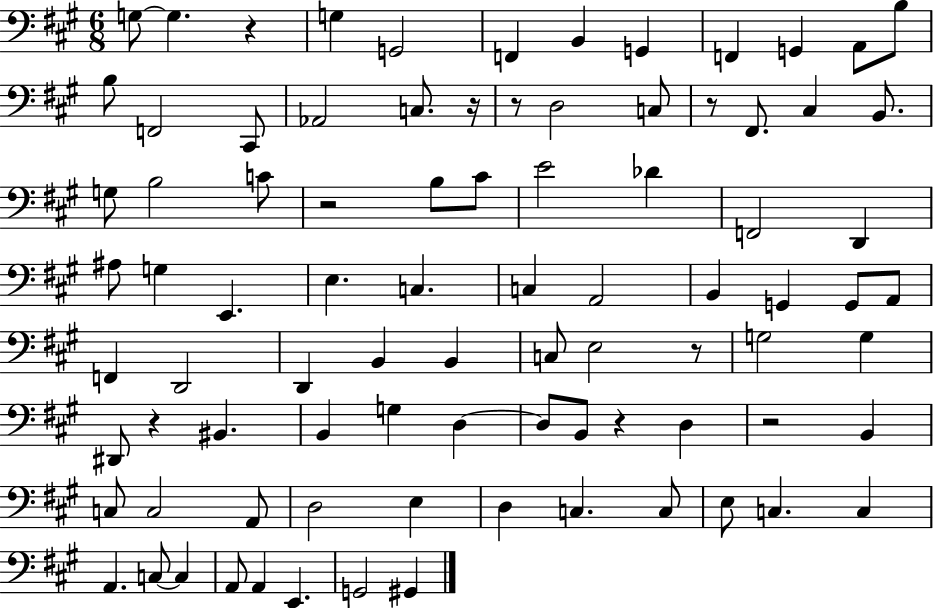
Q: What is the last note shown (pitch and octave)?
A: G#2